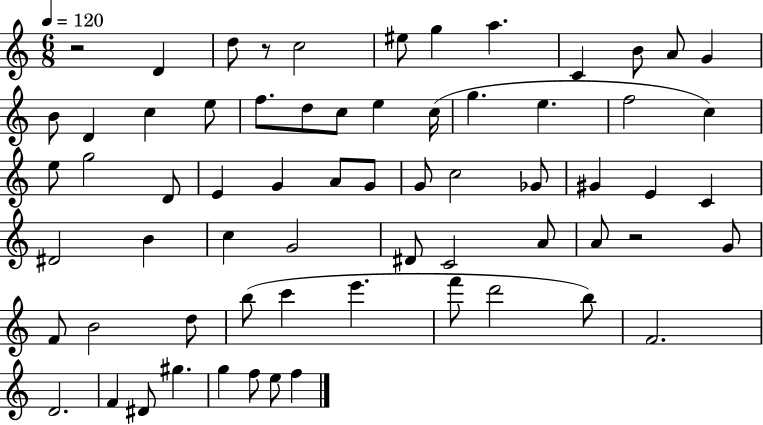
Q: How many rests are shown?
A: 3